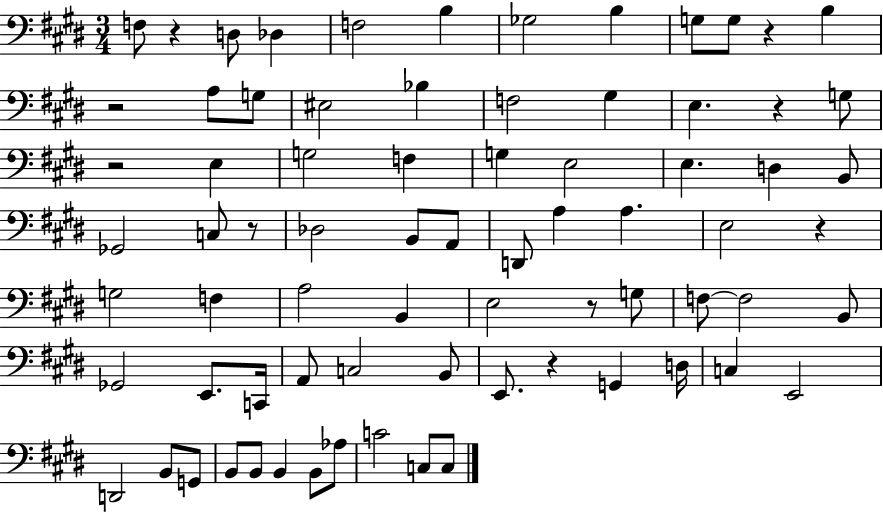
F3/e R/q D3/e Db3/q F3/h B3/q Gb3/h B3/q G3/e G3/e R/q B3/q R/h A3/e G3/e E#3/h Bb3/q F3/h G#3/q E3/q. R/q G3/e R/h E3/q G3/h F3/q G3/q E3/h E3/q. D3/q B2/e Gb2/h C3/e R/e Db3/h B2/e A2/e D2/e A3/q A3/q. E3/h R/q G3/h F3/q A3/h B2/q E3/h R/e G3/e F3/e F3/h B2/e Gb2/h E2/e. C2/s A2/e C3/h B2/e E2/e. R/q G2/q D3/s C3/q E2/h D2/h B2/e G2/e B2/e B2/e B2/q B2/e Ab3/e C4/h C3/e C3/e